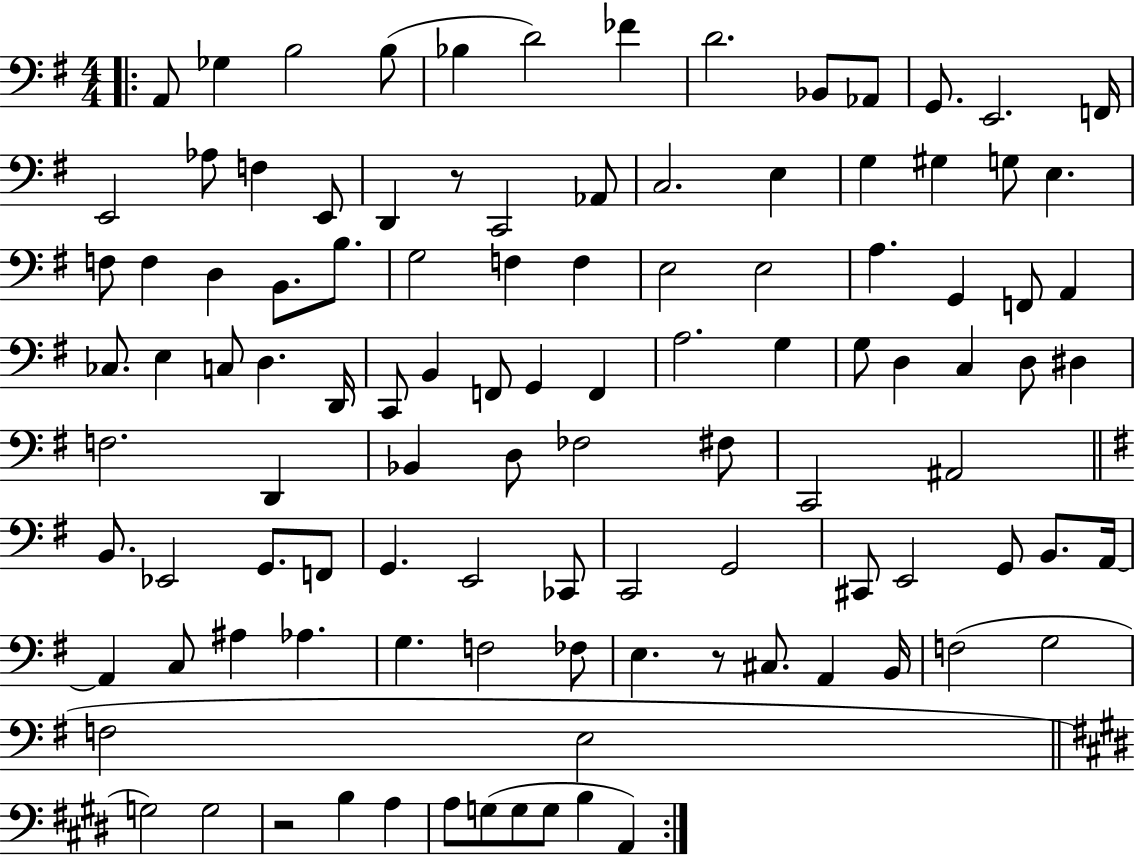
A2/e Gb3/q B3/h B3/e Bb3/q D4/h Fb4/q D4/h. Bb2/e Ab2/e G2/e. E2/h. F2/s E2/h Ab3/e F3/q E2/e D2/q R/e C2/h Ab2/e C3/h. E3/q G3/q G#3/q G3/e E3/q. F3/e F3/q D3/q B2/e. B3/e. G3/h F3/q F3/q E3/h E3/h A3/q. G2/q F2/e A2/q Cb3/e. E3/q C3/e D3/q. D2/s C2/e B2/q F2/e G2/q F2/q A3/h. G3/q G3/e D3/q C3/q D3/e D#3/q F3/h. D2/q Bb2/q D3/e Fb3/h F#3/e C2/h A#2/h B2/e. Eb2/h G2/e. F2/e G2/q. E2/h Cb2/e C2/h G2/h C#2/e E2/h G2/e B2/e. A2/s A2/q C3/e A#3/q Ab3/q. G3/q. F3/h Fb3/e E3/q. R/e C#3/e. A2/q B2/s F3/h G3/h F3/h E3/h G3/h G3/h R/h B3/q A3/q A3/e G3/e G3/e G3/e B3/q A2/q